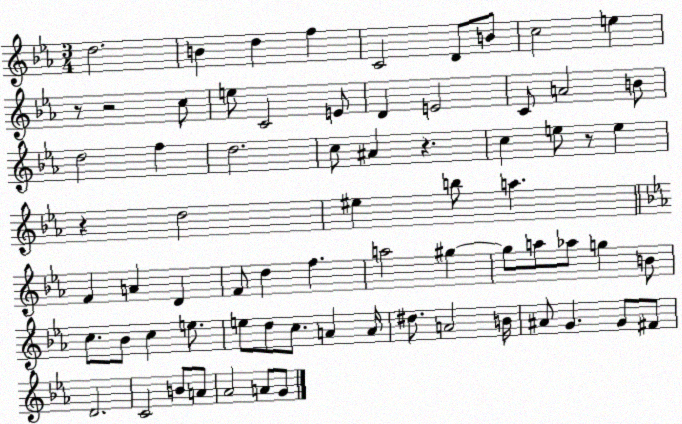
X:1
T:
M:3/4
L:1/8
K:Eb
d6 | =B2 d2 f2 | C4 D =B | c4 =e2 |
z z4 c | =e C4 =E | D2 =E4 | C =A4 =B |
d4 f2 | d6 | c ^A2 z3 | c2 =e z =e2 |
z2 d4 | ^e2 =b =a3 ||
K:Eb
F2 =A2 D2 | F d2 f3 | =a4 ^g2- | ^g =a _a =g2 =B |
c3/2 B c2 =e3/2 | =e d c3/2 =A2 =A/2 | ^d3/2 =A4 =B/2 | ^A G3 G ^F |
D6 | C4 =B =A | A4 =A G |]